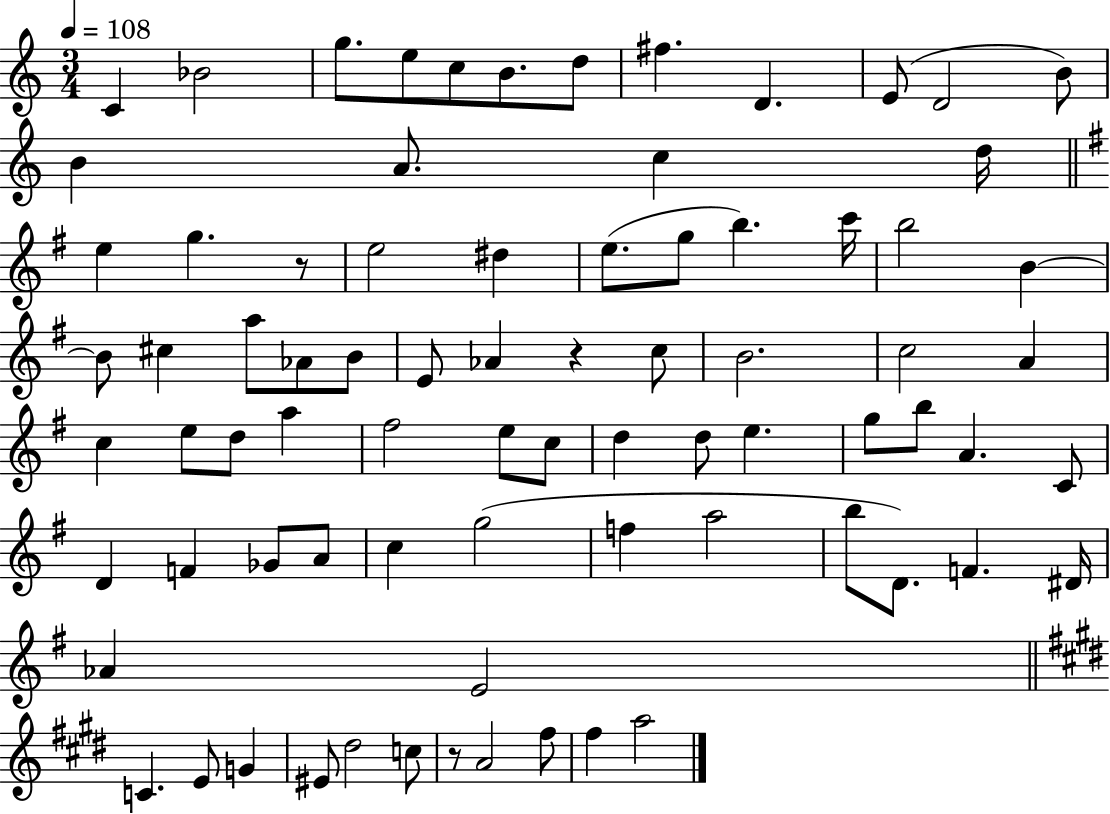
X:1
T:
M:3/4
L:1/8
Q:1/4=108
K:C
C2 _B4 | g3/2 e c B3/2 d | ^f3 D3 | (E D4 B) |
B2 A3/2 c2 d/2 ||
K:Em
e2 g3 z | e4 ^d2 | (e3/2 g b3) c'/2 | b4 B2- |
B ^c2 a _A B | E _A2 z2 c | B6 | c4 A2 |
c2 e d a2 | f4 e c | d2 d e3 | g b A3 C |
D2 =F2 _G A | c2 (g4 | =f2 a4 | b D3/2) =F3 ^D/2 |
_A2 E4 ||
K:E
=C3 E =G2 | ^E d4 =c | z A4 f | f2 a4 |]